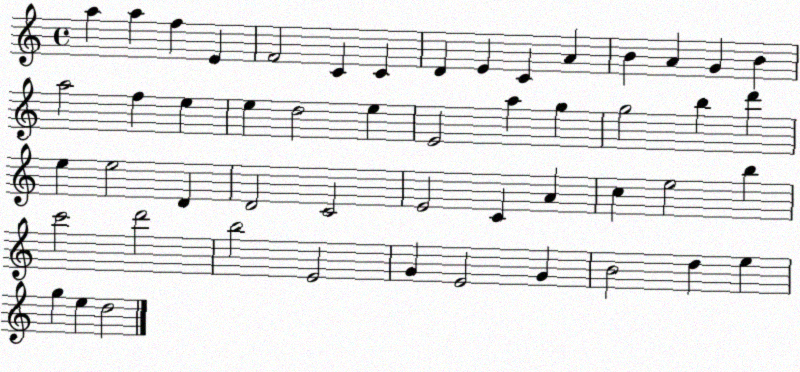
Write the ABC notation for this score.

X:1
T:
M:C
L:1/8
K:C
a2 a2 f2 E2 | F4 C2 C2 | D2 E2 C2 A2 | B2 A2 G2 B2 |
a4 f2 e2 | e2 d4 e2 | E4 a2 g2 | g4 b2 d'2 |
e2 e4 D2 | D4 C4 | E4 C2 A2 | c2 e4 b2 |
c'4 d'4 | b4 E4 | G2 E4 G2 | B4 d2 e2 |
g2 e2 d4 |]